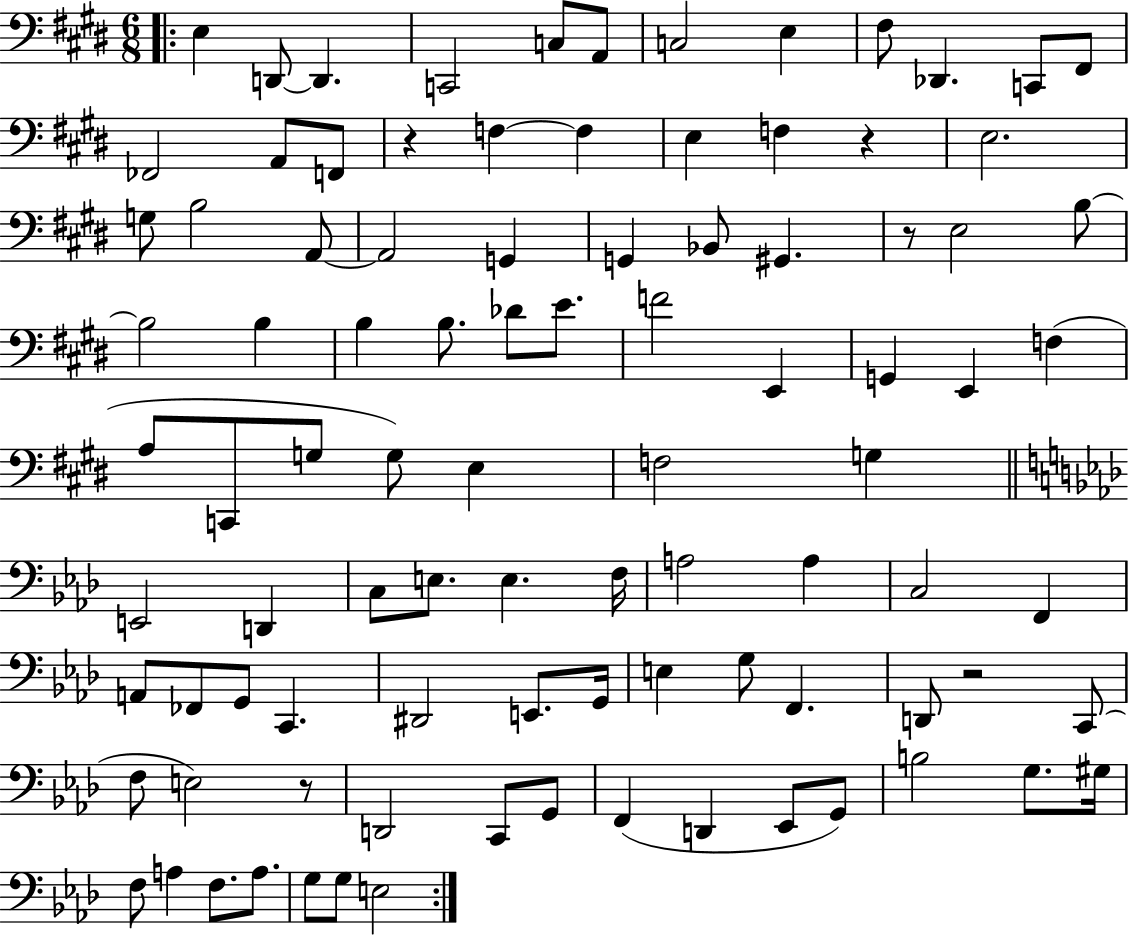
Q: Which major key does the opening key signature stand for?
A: E major